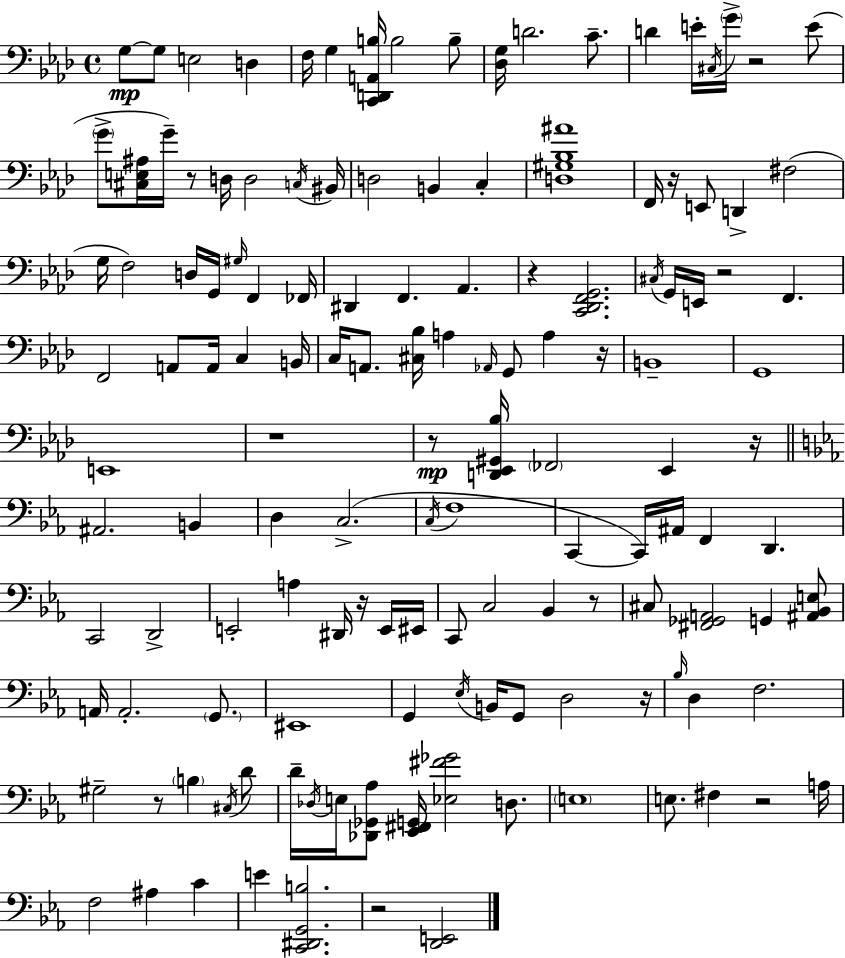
G3/e G3/e E3/h D3/q F3/s G3/q [C2,D2,A2,B3]/s B3/h B3/e [Db3,G3]/s D4/h. C4/e. D4/q E4/s {C#3/s} G4/s R/h E4/e G4/e [C#3,E3,A#3]/s G4/s R/e D3/s D3/h {C3/s} B#2/s D3/h B2/q C3/q [D3,G#3,Bb3,A#4]/w F2/s R/s E2/e D2/q F#3/h G3/s F3/h D3/s G2/s {G#3/s} F2/q Fb2/s D#2/q F2/q. Ab2/q. R/q [C2,Db2,F2,G2]/h. {C#3/s} G2/s E2/s R/h F2/q. F2/h A2/e A2/s C3/q B2/s C3/s A2/e. [C#3,Bb3]/s A3/q {Ab2/s} G2/e A3/q R/s B2/w G2/w E2/w R/w R/e [D2,Eb2,G#2,Bb3]/s Fb2/h Eb2/q R/s A#2/h. B2/q D3/q C3/h. {C3/s} F3/w C2/q C2/s A#2/s F2/q D2/q. C2/h D2/h E2/h A3/q D#2/s R/s E2/s E#2/s C2/e C3/h Bb2/q R/e C#3/e [F#2,Gb2,A2]/h G2/q [A#2,Bb2,E3]/e A2/s A2/h. G2/e. E#2/w G2/q {Eb3/s} B2/s G2/e D3/h R/s {Bb3/s} D3/q F3/h. G#3/h R/e B3/q {C#3/s} D4/e D4/s {Db3/s} E3/s [Db2,Gb2,Ab3]/e [Eb2,F#2,G2]/s [Eb3,F#4,Gb4]/h D3/e. E3/w E3/e. F#3/q R/h A3/s F3/h A#3/q C4/q E4/q [C2,D#2,G2,B3]/h. R/h [D2,E2]/h